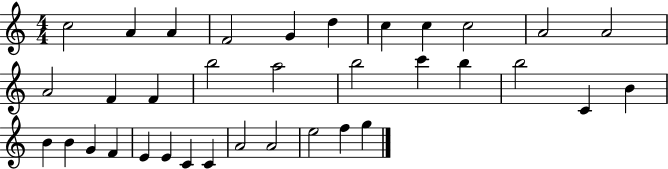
{
  \clef treble
  \numericTimeSignature
  \time 4/4
  \key c \major
  c''2 a'4 a'4 | f'2 g'4 d''4 | c''4 c''4 c''2 | a'2 a'2 | \break a'2 f'4 f'4 | b''2 a''2 | b''2 c'''4 b''4 | b''2 c'4 b'4 | \break b'4 b'4 g'4 f'4 | e'4 e'4 c'4 c'4 | a'2 a'2 | e''2 f''4 g''4 | \break \bar "|."
}